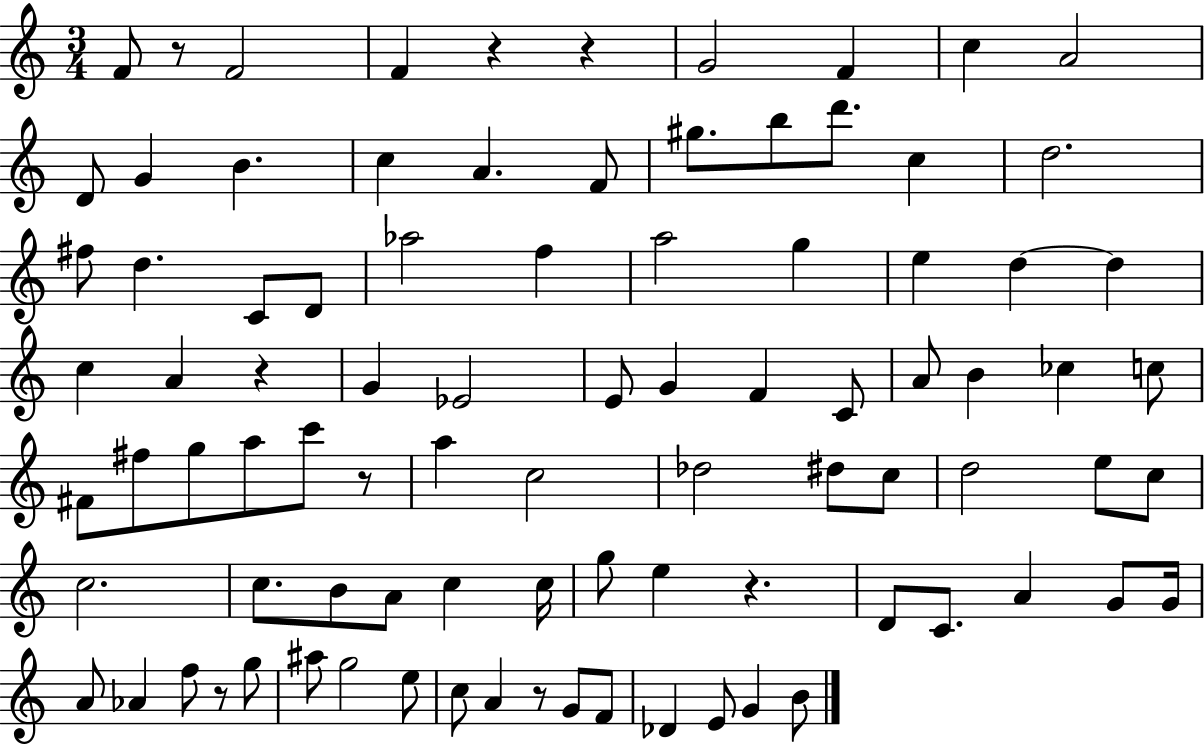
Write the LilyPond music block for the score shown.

{
  \clef treble
  \numericTimeSignature
  \time 3/4
  \key c \major
  f'8 r8 f'2 | f'4 r4 r4 | g'2 f'4 | c''4 a'2 | \break d'8 g'4 b'4. | c''4 a'4. f'8 | gis''8. b''8 d'''8. c''4 | d''2. | \break fis''8 d''4. c'8 d'8 | aes''2 f''4 | a''2 g''4 | e''4 d''4~ d''4 | \break c''4 a'4 r4 | g'4 ees'2 | e'8 g'4 f'4 c'8 | a'8 b'4 ces''4 c''8 | \break fis'8 fis''8 g''8 a''8 c'''8 r8 | a''4 c''2 | des''2 dis''8 c''8 | d''2 e''8 c''8 | \break c''2. | c''8. b'8 a'8 c''4 c''16 | g''8 e''4 r4. | d'8 c'8. a'4 g'8 g'16 | \break a'8 aes'4 f''8 r8 g''8 | ais''8 g''2 e''8 | c''8 a'4 r8 g'8 f'8 | des'4 e'8 g'4 b'8 | \break \bar "|."
}